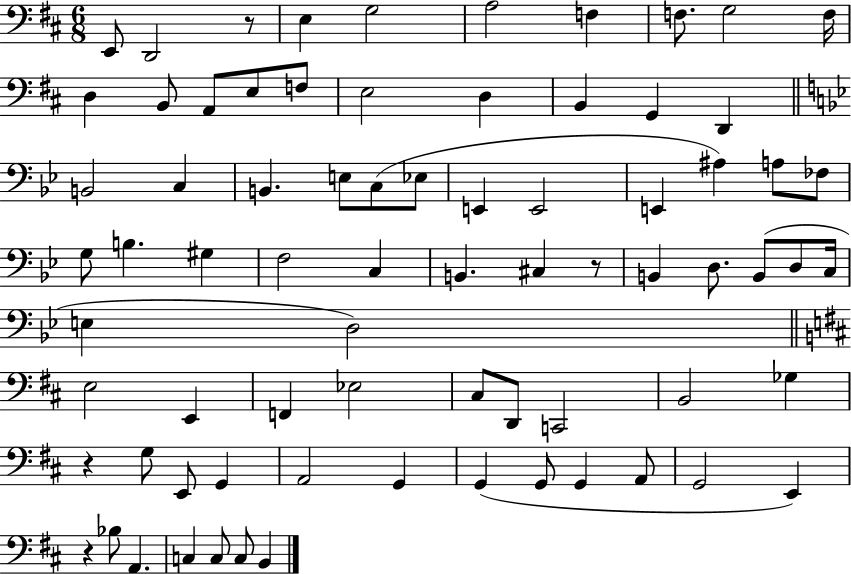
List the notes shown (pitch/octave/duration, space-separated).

E2/e D2/h R/e E3/q G3/h A3/h F3/q F3/e. G3/h F3/s D3/q B2/e A2/e E3/e F3/e E3/h D3/q B2/q G2/q D2/q B2/h C3/q B2/q. E3/e C3/e Eb3/e E2/q E2/h E2/q A#3/q A3/e Fb3/e G3/e B3/q. G#3/q F3/h C3/q B2/q. C#3/q R/e B2/q D3/e. B2/e D3/e C3/s E3/q D3/h E3/h E2/q F2/q Eb3/h C#3/e D2/e C2/h B2/h Gb3/q R/q G3/e E2/e G2/q A2/h G2/q G2/q G2/e G2/q A2/e G2/h E2/q R/q Bb3/e A2/q. C3/q C3/e C3/e B2/q